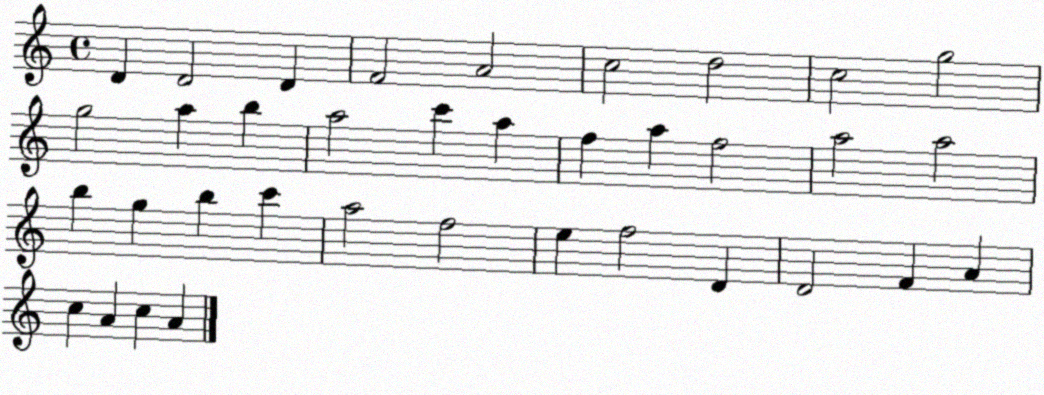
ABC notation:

X:1
T:
M:C
L:1/8
K:C
D2 D4 D2 | F4 A4 | c4 d4 | c4 g4 |
g4 a2 b2 | a4 c'2 a2 | f2 a2 f4 | a4 a4 |
b2 g2 b2 c'2 | a4 f4 | e2 f4 D2 | D4 F2 A2 |
c2 A2 c2 A2 |]